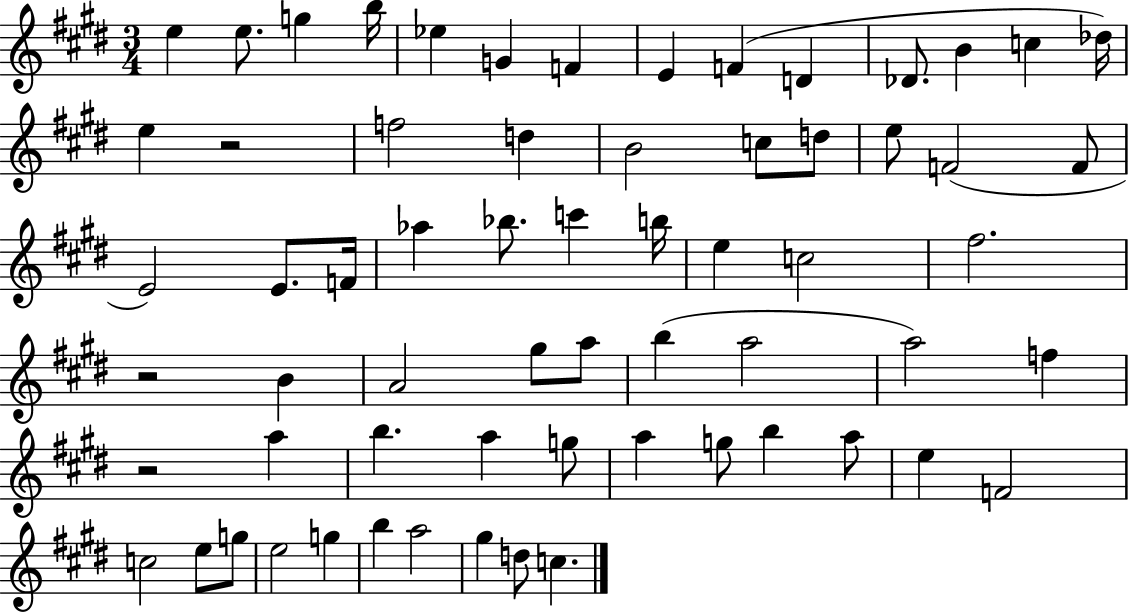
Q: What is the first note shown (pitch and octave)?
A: E5